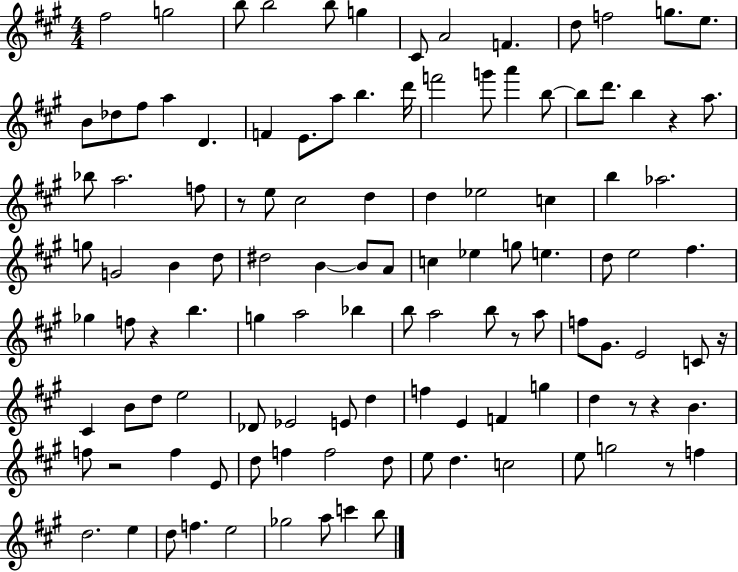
X:1
T:
M:4/4
L:1/8
K:A
f4 =g4 | b b4 b =g2 | C A4 =F3 | d =f4 =g3/2 e3/2 |
B _d f a2 =D3 | =F2 E3/2 a b3 d'/2 | =f'4 =g' a'2 b- | b d'3/2 b2 z2 a3/2 |
_b a6 =f | z e c4 d2 | d2 _e4 =c2 | b2 _a6 |
=g =G4 B2 d | ^d4 B2- B A | =c2 _e2 =g =e3 | d e4 f3 |
_g2 =f z2 b3 | =g2 a4 _b2 | b a4 b z a | =f G3/2 E4 =C z/2 |
C2 B d e4 | _D _E4 =E =d2 | =f2 E2 =F2 =g2 | d2 z z2 B3 |
=f z4 =f2 E | d =f2 =f4 d | e d3 =c4 | e =g4 z =f2 |
d6 e2 | d =f3 e4 | _g4 a =c'2 b |]